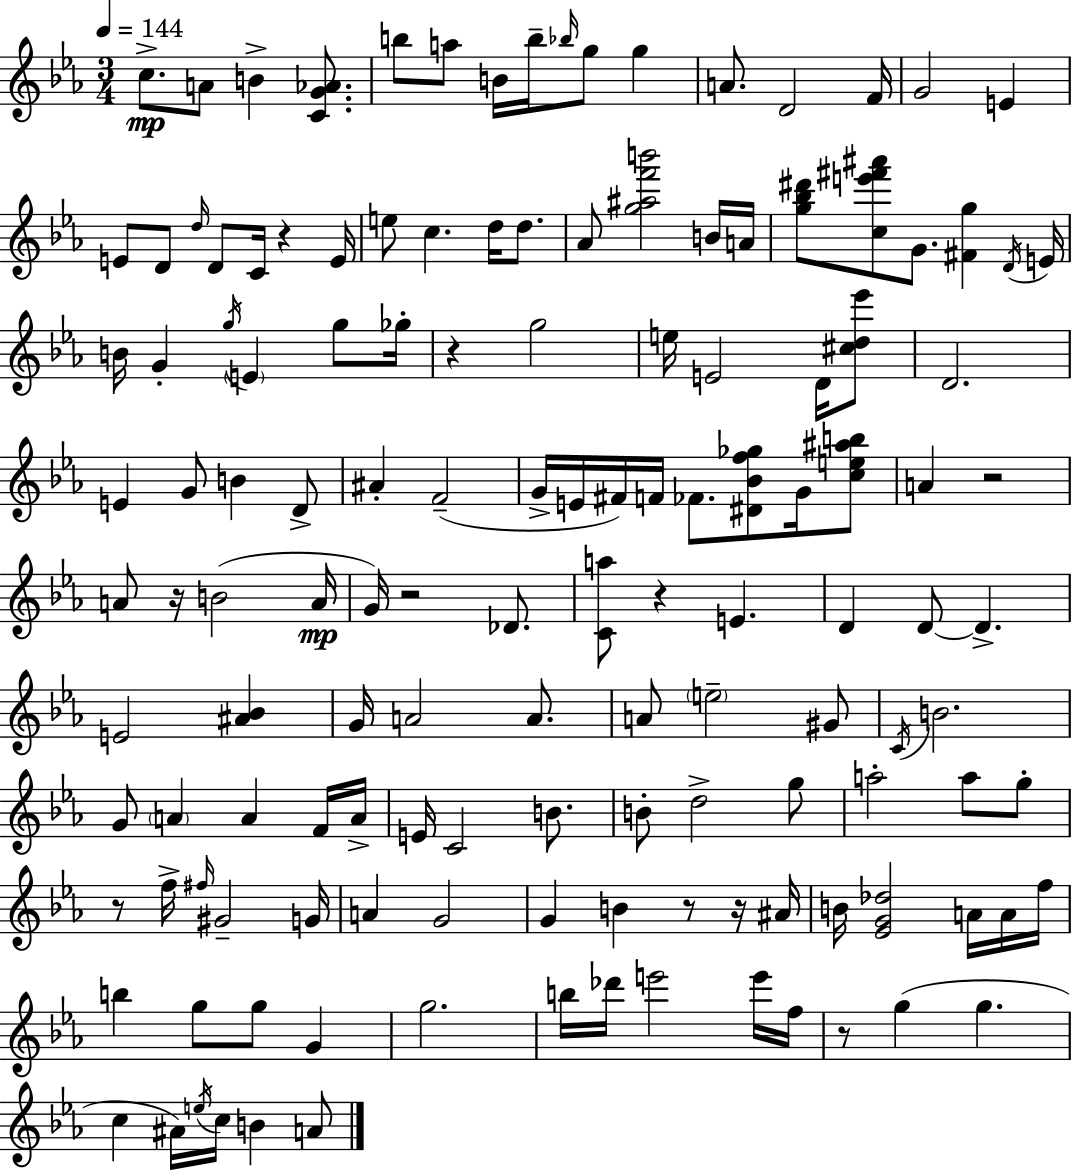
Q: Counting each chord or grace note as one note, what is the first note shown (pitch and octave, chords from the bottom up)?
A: C5